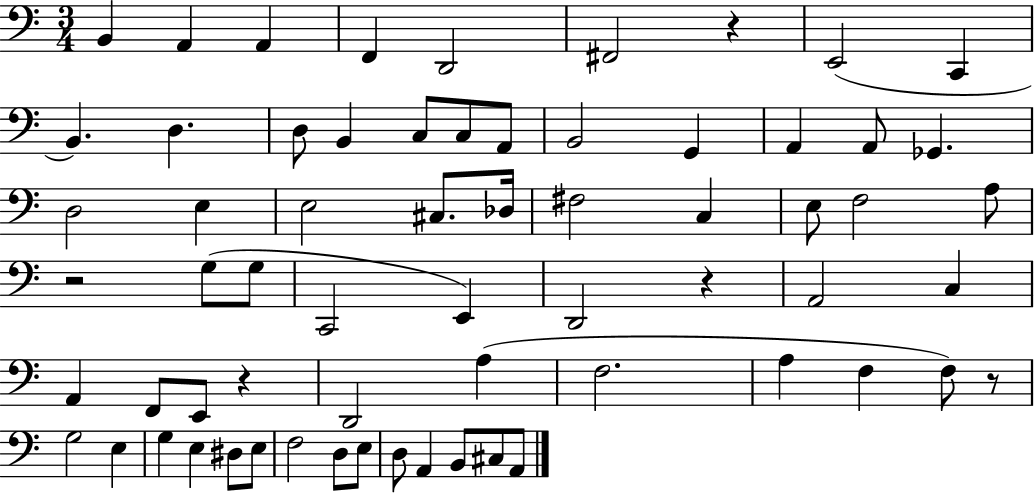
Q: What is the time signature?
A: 3/4